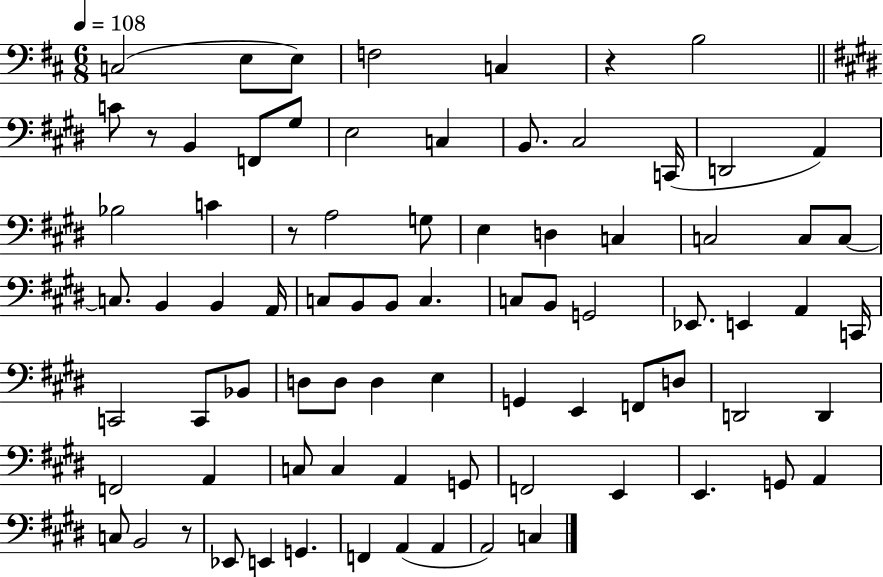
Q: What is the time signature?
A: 6/8